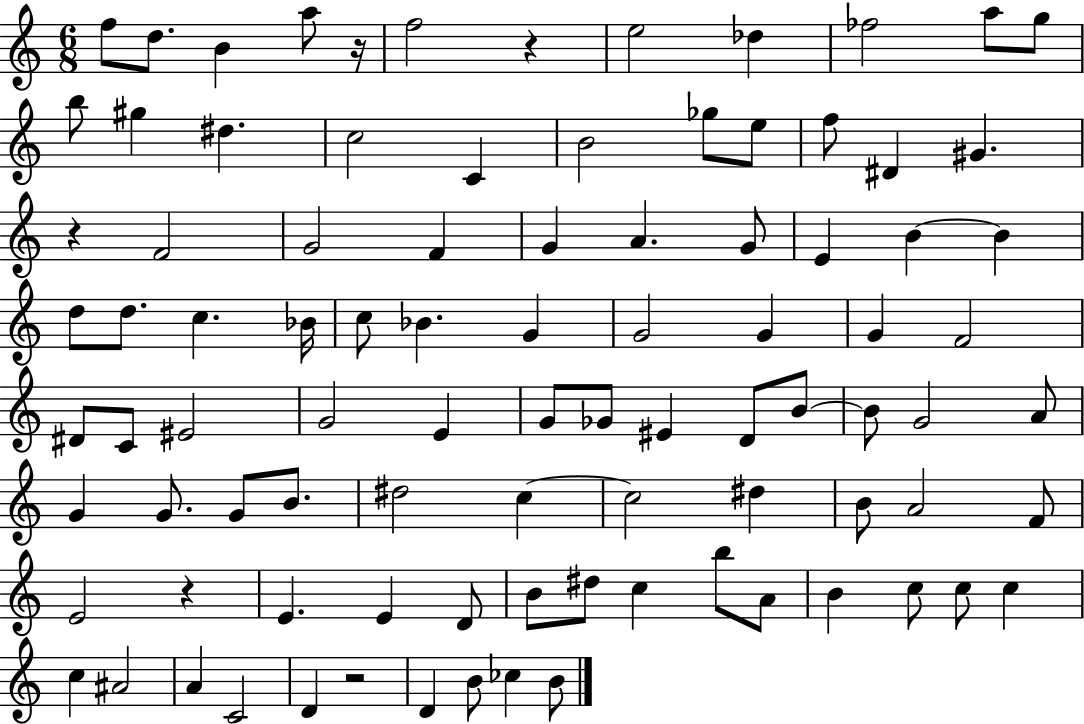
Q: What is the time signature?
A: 6/8